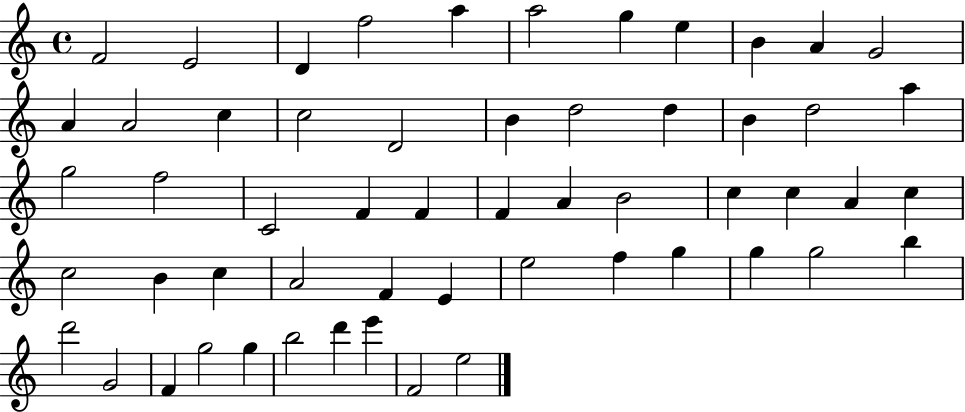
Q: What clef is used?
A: treble